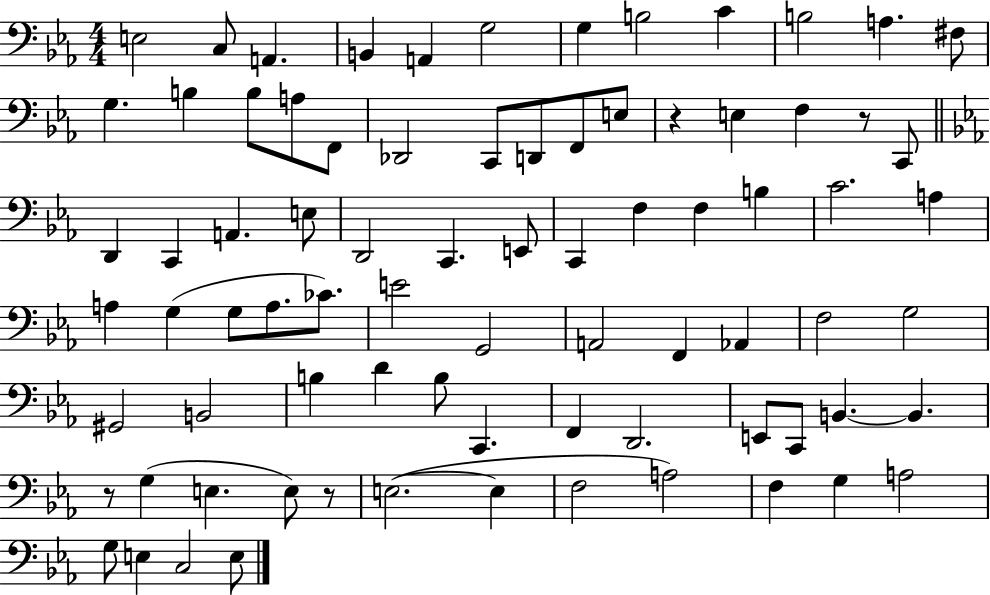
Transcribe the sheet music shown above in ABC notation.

X:1
T:
M:4/4
L:1/8
K:Eb clef=bass
=E,4 C, =A,,3 | =B,,2 =A,,2 G,4 | G,2 =B,4 C2 | =B,4 =A,3 ^F, |
G,3 =B,2 =B, =A, F,, | _D,,4 C,, =D,, F,, =E, | z2 =E,2 F,2 z C,, ||
K:Cm clef=bass
D,,2 C,,2 =A,,3 =E, | D,,4 C,,3 =E,, | C,,2 F,2 F,2 =B,2 | C6 =A,2 |
=A,2 (G,2 G, =A,3/2 _C3/2) | =E4 G,,4 | =A,,4 F,,2 _A,,2 | F,4 G,4 |
^G,,4 =B,,4 | =B,2 D2 =B, C,,3 | F,,2 D,,6 | =E,, C,, =B,,3- =B,,3 |
z (G,2 =E,3 =E,) z | (=E,6- =E,2 | F,4 =A,4) | F,2 G,2 =A,4 |
G, =E,2 C,4 =E, |]